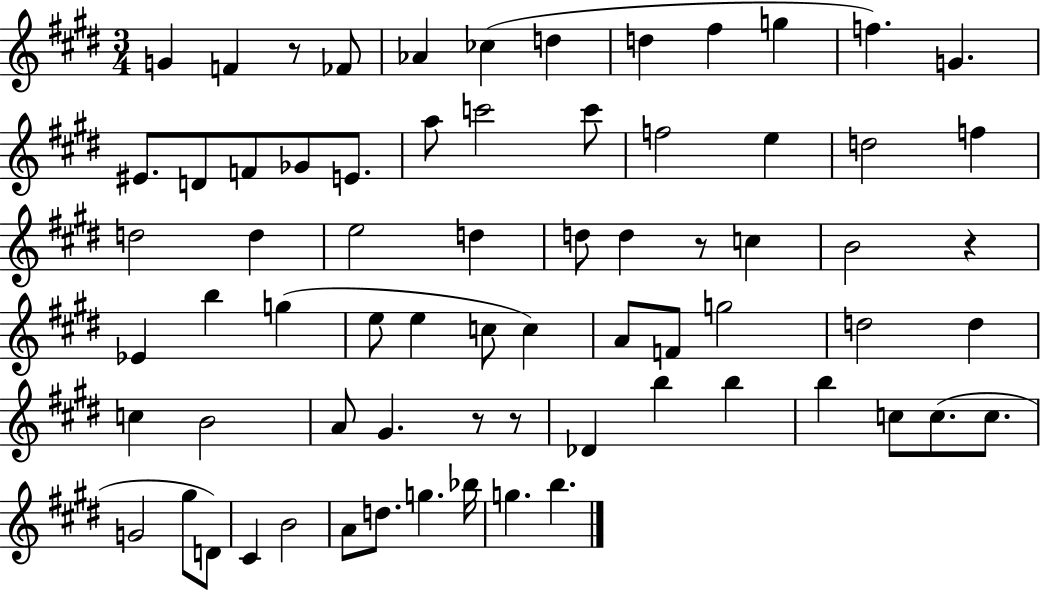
{
  \clef treble
  \numericTimeSignature
  \time 3/4
  \key e \major
  g'4 f'4 r8 fes'8 | aes'4 ces''4( d''4 | d''4 fis''4 g''4 | f''4.) g'4. | \break eis'8. d'8 f'8 ges'8 e'8. | a''8 c'''2 c'''8 | f''2 e''4 | d''2 f''4 | \break d''2 d''4 | e''2 d''4 | d''8 d''4 r8 c''4 | b'2 r4 | \break ees'4 b''4 g''4( | e''8 e''4 c''8 c''4) | a'8 f'8 g''2 | d''2 d''4 | \break c''4 b'2 | a'8 gis'4. r8 r8 | des'4 b''4 b''4 | b''4 c''8 c''8.( c''8. | \break g'2 gis''8 d'8) | cis'4 b'2 | a'8 d''8. g''4. bes''16 | g''4. b''4. | \break \bar "|."
}